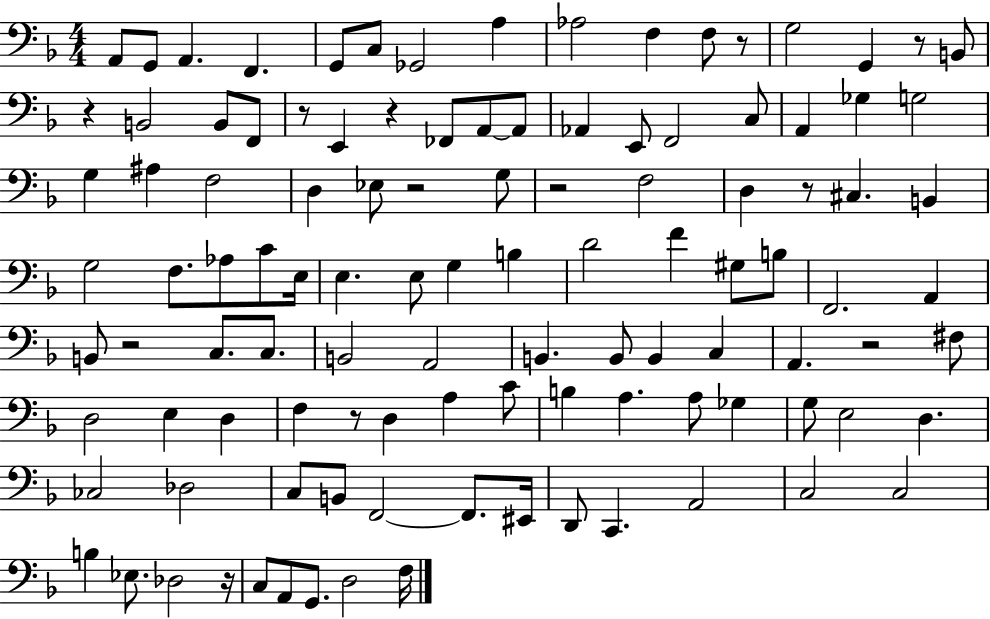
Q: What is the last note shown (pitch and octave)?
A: F3